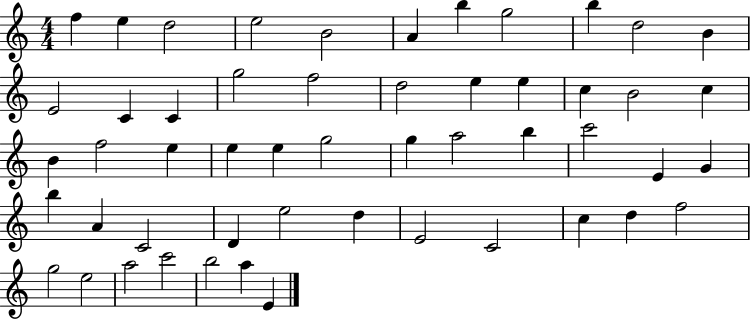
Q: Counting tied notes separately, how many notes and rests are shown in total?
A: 52